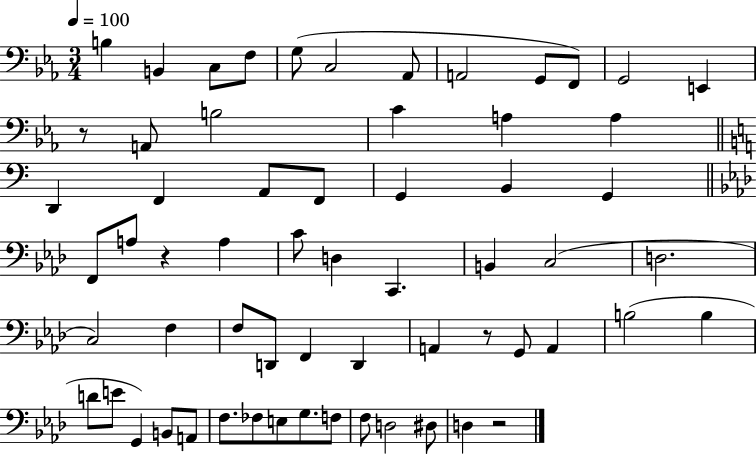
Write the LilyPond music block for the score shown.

{
  \clef bass
  \numericTimeSignature
  \time 3/4
  \key ees \major
  \tempo 4 = 100
  b4 b,4 c8 f8 | g8( c2 aes,8 | a,2 g,8 f,8) | g,2 e,4 | \break r8 a,8 b2 | c'4 a4 a4 | \bar "||" \break \key c \major d,4 f,4 a,8 f,8 | g,4 b,4 g,4 | \bar "||" \break \key aes \major f,8 a8 r4 a4 | c'8 d4 c,4. | b,4 c2( | d2. | \break c2) f4 | f8 d,8 f,4 d,4 | a,4 r8 g,8 a,4 | b2( b4 | \break d'8 e'8 g,4) b,8 a,8 | f8. fes8 e8 g8. f8 | f8 d2 dis8 | d4 r2 | \break \bar "|."
}